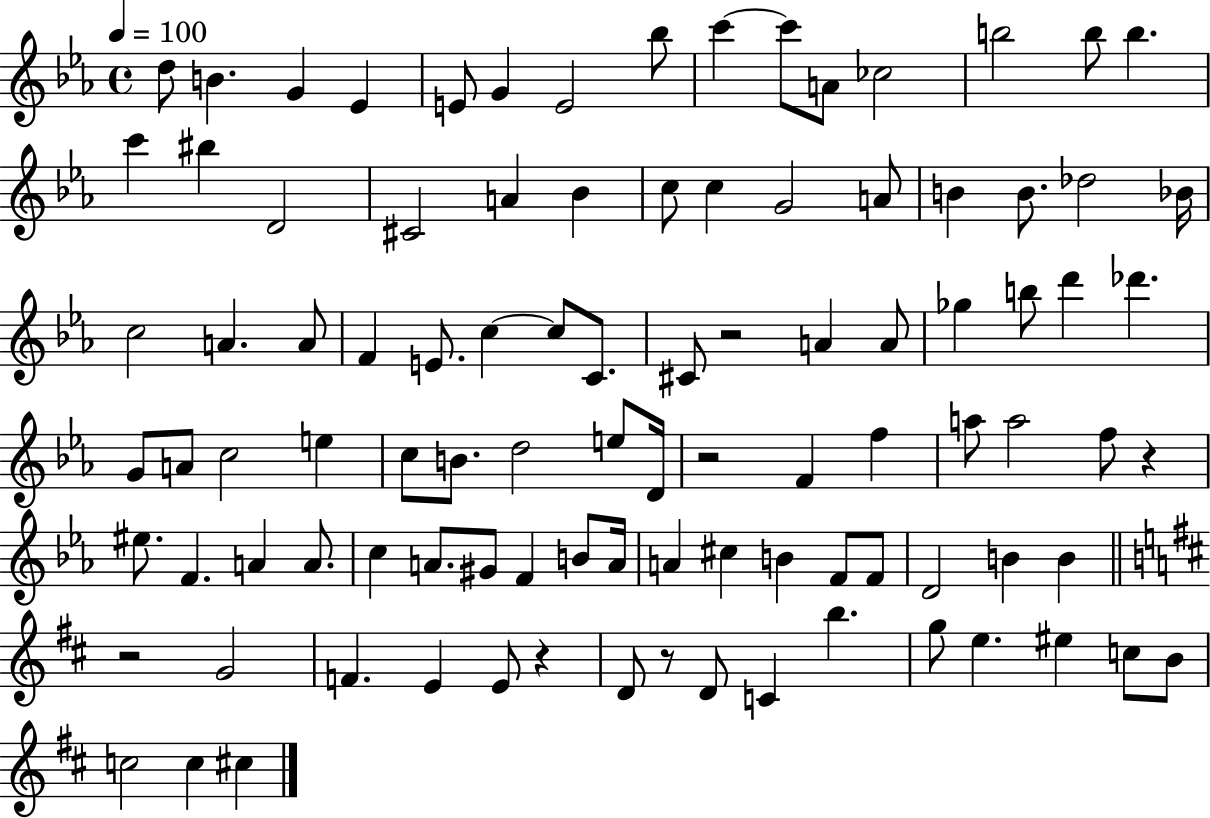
D5/e B4/q. G4/q Eb4/q E4/e G4/q E4/h Bb5/e C6/q C6/e A4/e Cb5/h B5/h B5/e B5/q. C6/q B#5/q D4/h C#4/h A4/q Bb4/q C5/e C5/q G4/h A4/e B4/q B4/e. Db5/h Bb4/s C5/h A4/q. A4/e F4/q E4/e. C5/q C5/e C4/e. C#4/e R/h A4/q A4/e Gb5/q B5/e D6/q Db6/q. G4/e A4/e C5/h E5/q C5/e B4/e. D5/h E5/e D4/s R/h F4/q F5/q A5/e A5/h F5/e R/q E#5/e. F4/q. A4/q A4/e. C5/q A4/e. G#4/e F4/q B4/e A4/s A4/q C#5/q B4/q F4/e F4/e D4/h B4/q B4/q R/h G4/h F4/q. E4/q E4/e R/q D4/e R/e D4/e C4/q B5/q. G5/e E5/q. E#5/q C5/e B4/e C5/h C5/q C#5/q